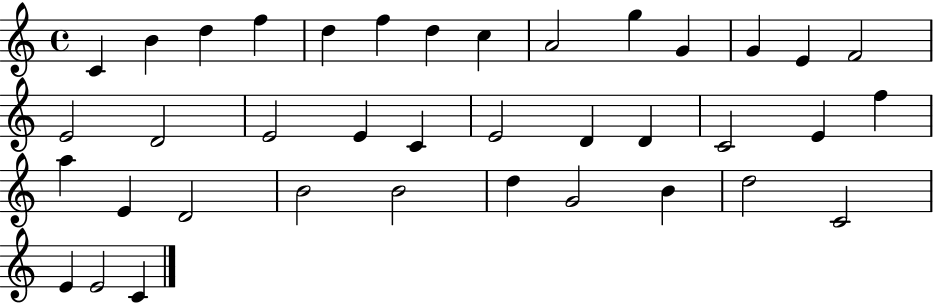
X:1
T:
M:C
L:1/8
K:C
C2 B2 d2 f2 | d2 f2 d2 c2 | A4 g2 G2 | G2 E2 F4 |
E4 D4 | E4 E2 C2 | E4 D2 D2 | C4 E2 f2 |
a2 E2 D4 | B4 B4 | d2 G4 B2 | d4 C4 |
E2 E4 C2 |]